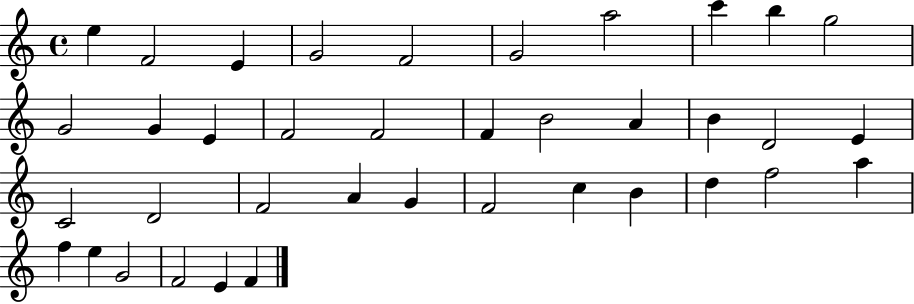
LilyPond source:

{
  \clef treble
  \time 4/4
  \defaultTimeSignature
  \key c \major
  e''4 f'2 e'4 | g'2 f'2 | g'2 a''2 | c'''4 b''4 g''2 | \break g'2 g'4 e'4 | f'2 f'2 | f'4 b'2 a'4 | b'4 d'2 e'4 | \break c'2 d'2 | f'2 a'4 g'4 | f'2 c''4 b'4 | d''4 f''2 a''4 | \break f''4 e''4 g'2 | f'2 e'4 f'4 | \bar "|."
}